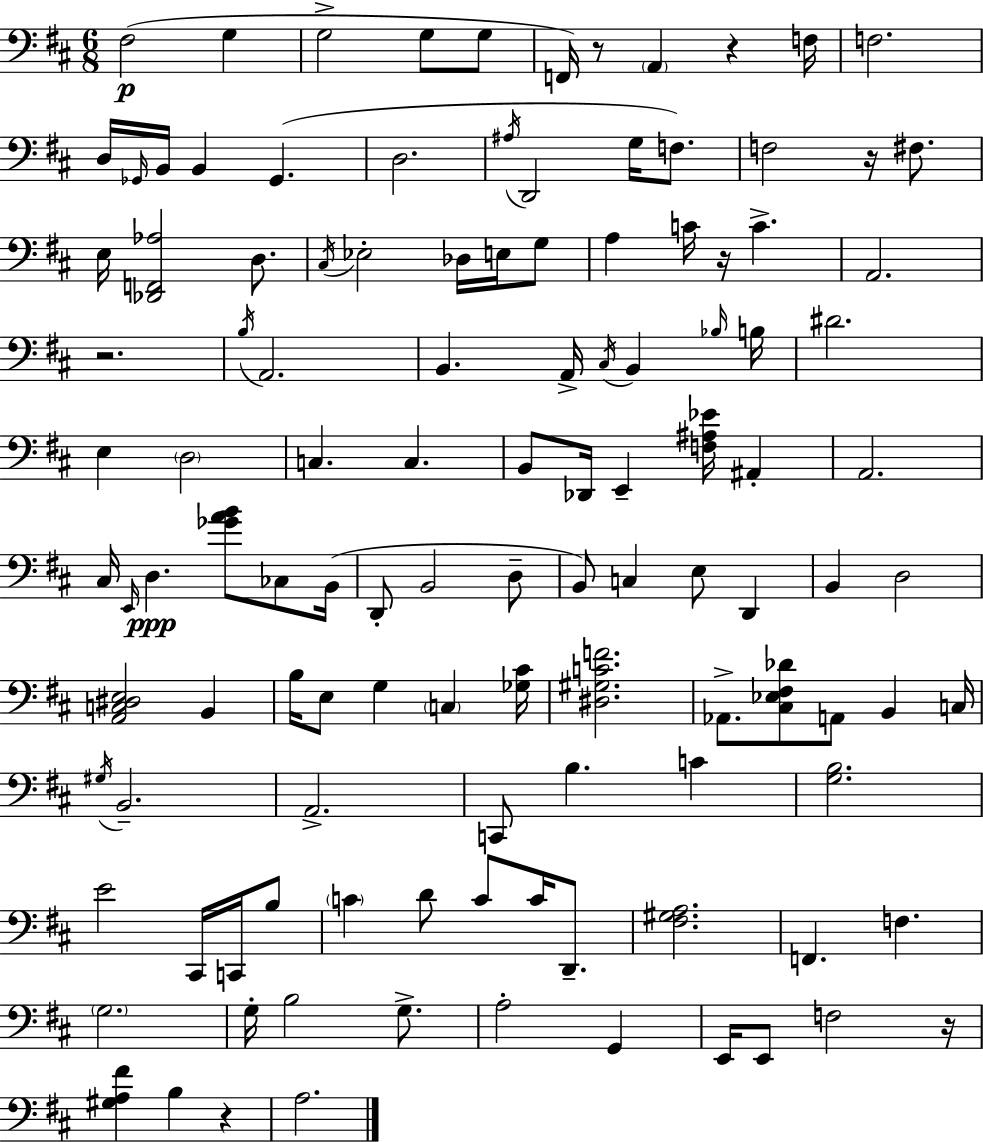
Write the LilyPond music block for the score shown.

{
  \clef bass
  \numericTimeSignature
  \time 6/8
  \key d \major
  fis2(\p g4 | g2-> g8 g8 | f,16) r8 \parenthesize a,4 r4 f16 | f2. | \break d16 \grace { ges,16 } b,16 b,4 ges,4.( | d2. | \acciaccatura { ais16 } d,2 g16 f8.) | f2 r16 fis8. | \break e16 <des, f, aes>2 d8. | \acciaccatura { cis16 } ees2-. des16 e16 g8 | a4 c'16 r16 c'4.-> | a,2. | \break r2. | \acciaccatura { b16 } a,2. | b,4. a,16-> \acciaccatura { cis16 } b,4 \grace { bes16 } b16 | dis'2. | \break e4 \parenthesize d2 | c4. c4. | b,8 des,16 e,4-- <f ais ees'>16 ais,4-. | a,2. | \break cis16 \grace { e,16 } d4.\ppp <ges' a' b'>8 ces8 b,16( | d,8-. b,2 d8-- | b,8) c4 e8 d,4 | b,4 d2 | \break <a, c dis e>2 b,4 | b16 e8 g4 \parenthesize c4 <ges cis'>16 | <dis gis c' f'>2. | aes,8.-> <cis ees fis des'>8 a,8 b,4 c16 | \break \acciaccatura { gis16 } b,2.-- | a,2.-> | c,8 b4. c'4 | <g b>2. | \break e'2 cis,16 c,16 b8 | \parenthesize c'4 d'8 c'8 c'16 d,8.-- | <fis gis a>2. | f,4. f4. | \break \parenthesize g2. | g16-. b2 g8.-> | a2-. g,4 | e,16 e,8 f2 r16 | \break <gis a fis'>4 b4 r4 | a2. | \bar "|."
}